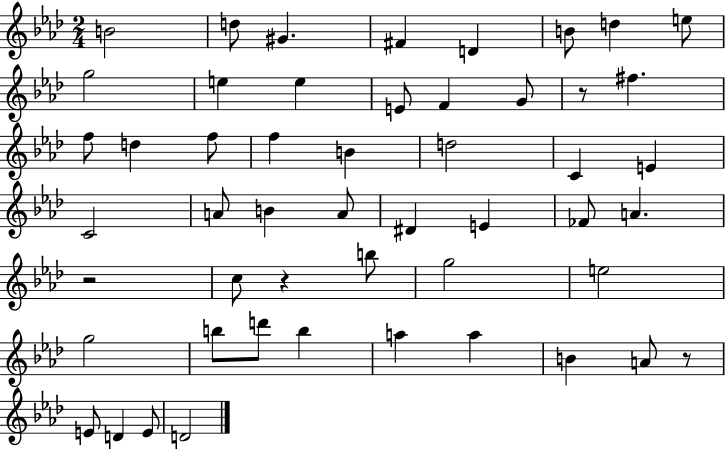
X:1
T:
M:2/4
L:1/8
K:Ab
=B4 | =d ^G3 | ^F2 =D2 | =B =d2 =e |
g4 | =e2 =e2 | =E F2 G | z ^f3 |
f =d2 f | f2 =B2 | =d4 | C2 =E2 |
C4 | =A =B2 =A | ^D2 =E2 | _F =A3 |
z4 | c z2 =b | g4 | =e4 |
g4 | =b =d' =b2 | =a2 =a2 | =B2 =A z |
=E =D2 =E | =D4 |]